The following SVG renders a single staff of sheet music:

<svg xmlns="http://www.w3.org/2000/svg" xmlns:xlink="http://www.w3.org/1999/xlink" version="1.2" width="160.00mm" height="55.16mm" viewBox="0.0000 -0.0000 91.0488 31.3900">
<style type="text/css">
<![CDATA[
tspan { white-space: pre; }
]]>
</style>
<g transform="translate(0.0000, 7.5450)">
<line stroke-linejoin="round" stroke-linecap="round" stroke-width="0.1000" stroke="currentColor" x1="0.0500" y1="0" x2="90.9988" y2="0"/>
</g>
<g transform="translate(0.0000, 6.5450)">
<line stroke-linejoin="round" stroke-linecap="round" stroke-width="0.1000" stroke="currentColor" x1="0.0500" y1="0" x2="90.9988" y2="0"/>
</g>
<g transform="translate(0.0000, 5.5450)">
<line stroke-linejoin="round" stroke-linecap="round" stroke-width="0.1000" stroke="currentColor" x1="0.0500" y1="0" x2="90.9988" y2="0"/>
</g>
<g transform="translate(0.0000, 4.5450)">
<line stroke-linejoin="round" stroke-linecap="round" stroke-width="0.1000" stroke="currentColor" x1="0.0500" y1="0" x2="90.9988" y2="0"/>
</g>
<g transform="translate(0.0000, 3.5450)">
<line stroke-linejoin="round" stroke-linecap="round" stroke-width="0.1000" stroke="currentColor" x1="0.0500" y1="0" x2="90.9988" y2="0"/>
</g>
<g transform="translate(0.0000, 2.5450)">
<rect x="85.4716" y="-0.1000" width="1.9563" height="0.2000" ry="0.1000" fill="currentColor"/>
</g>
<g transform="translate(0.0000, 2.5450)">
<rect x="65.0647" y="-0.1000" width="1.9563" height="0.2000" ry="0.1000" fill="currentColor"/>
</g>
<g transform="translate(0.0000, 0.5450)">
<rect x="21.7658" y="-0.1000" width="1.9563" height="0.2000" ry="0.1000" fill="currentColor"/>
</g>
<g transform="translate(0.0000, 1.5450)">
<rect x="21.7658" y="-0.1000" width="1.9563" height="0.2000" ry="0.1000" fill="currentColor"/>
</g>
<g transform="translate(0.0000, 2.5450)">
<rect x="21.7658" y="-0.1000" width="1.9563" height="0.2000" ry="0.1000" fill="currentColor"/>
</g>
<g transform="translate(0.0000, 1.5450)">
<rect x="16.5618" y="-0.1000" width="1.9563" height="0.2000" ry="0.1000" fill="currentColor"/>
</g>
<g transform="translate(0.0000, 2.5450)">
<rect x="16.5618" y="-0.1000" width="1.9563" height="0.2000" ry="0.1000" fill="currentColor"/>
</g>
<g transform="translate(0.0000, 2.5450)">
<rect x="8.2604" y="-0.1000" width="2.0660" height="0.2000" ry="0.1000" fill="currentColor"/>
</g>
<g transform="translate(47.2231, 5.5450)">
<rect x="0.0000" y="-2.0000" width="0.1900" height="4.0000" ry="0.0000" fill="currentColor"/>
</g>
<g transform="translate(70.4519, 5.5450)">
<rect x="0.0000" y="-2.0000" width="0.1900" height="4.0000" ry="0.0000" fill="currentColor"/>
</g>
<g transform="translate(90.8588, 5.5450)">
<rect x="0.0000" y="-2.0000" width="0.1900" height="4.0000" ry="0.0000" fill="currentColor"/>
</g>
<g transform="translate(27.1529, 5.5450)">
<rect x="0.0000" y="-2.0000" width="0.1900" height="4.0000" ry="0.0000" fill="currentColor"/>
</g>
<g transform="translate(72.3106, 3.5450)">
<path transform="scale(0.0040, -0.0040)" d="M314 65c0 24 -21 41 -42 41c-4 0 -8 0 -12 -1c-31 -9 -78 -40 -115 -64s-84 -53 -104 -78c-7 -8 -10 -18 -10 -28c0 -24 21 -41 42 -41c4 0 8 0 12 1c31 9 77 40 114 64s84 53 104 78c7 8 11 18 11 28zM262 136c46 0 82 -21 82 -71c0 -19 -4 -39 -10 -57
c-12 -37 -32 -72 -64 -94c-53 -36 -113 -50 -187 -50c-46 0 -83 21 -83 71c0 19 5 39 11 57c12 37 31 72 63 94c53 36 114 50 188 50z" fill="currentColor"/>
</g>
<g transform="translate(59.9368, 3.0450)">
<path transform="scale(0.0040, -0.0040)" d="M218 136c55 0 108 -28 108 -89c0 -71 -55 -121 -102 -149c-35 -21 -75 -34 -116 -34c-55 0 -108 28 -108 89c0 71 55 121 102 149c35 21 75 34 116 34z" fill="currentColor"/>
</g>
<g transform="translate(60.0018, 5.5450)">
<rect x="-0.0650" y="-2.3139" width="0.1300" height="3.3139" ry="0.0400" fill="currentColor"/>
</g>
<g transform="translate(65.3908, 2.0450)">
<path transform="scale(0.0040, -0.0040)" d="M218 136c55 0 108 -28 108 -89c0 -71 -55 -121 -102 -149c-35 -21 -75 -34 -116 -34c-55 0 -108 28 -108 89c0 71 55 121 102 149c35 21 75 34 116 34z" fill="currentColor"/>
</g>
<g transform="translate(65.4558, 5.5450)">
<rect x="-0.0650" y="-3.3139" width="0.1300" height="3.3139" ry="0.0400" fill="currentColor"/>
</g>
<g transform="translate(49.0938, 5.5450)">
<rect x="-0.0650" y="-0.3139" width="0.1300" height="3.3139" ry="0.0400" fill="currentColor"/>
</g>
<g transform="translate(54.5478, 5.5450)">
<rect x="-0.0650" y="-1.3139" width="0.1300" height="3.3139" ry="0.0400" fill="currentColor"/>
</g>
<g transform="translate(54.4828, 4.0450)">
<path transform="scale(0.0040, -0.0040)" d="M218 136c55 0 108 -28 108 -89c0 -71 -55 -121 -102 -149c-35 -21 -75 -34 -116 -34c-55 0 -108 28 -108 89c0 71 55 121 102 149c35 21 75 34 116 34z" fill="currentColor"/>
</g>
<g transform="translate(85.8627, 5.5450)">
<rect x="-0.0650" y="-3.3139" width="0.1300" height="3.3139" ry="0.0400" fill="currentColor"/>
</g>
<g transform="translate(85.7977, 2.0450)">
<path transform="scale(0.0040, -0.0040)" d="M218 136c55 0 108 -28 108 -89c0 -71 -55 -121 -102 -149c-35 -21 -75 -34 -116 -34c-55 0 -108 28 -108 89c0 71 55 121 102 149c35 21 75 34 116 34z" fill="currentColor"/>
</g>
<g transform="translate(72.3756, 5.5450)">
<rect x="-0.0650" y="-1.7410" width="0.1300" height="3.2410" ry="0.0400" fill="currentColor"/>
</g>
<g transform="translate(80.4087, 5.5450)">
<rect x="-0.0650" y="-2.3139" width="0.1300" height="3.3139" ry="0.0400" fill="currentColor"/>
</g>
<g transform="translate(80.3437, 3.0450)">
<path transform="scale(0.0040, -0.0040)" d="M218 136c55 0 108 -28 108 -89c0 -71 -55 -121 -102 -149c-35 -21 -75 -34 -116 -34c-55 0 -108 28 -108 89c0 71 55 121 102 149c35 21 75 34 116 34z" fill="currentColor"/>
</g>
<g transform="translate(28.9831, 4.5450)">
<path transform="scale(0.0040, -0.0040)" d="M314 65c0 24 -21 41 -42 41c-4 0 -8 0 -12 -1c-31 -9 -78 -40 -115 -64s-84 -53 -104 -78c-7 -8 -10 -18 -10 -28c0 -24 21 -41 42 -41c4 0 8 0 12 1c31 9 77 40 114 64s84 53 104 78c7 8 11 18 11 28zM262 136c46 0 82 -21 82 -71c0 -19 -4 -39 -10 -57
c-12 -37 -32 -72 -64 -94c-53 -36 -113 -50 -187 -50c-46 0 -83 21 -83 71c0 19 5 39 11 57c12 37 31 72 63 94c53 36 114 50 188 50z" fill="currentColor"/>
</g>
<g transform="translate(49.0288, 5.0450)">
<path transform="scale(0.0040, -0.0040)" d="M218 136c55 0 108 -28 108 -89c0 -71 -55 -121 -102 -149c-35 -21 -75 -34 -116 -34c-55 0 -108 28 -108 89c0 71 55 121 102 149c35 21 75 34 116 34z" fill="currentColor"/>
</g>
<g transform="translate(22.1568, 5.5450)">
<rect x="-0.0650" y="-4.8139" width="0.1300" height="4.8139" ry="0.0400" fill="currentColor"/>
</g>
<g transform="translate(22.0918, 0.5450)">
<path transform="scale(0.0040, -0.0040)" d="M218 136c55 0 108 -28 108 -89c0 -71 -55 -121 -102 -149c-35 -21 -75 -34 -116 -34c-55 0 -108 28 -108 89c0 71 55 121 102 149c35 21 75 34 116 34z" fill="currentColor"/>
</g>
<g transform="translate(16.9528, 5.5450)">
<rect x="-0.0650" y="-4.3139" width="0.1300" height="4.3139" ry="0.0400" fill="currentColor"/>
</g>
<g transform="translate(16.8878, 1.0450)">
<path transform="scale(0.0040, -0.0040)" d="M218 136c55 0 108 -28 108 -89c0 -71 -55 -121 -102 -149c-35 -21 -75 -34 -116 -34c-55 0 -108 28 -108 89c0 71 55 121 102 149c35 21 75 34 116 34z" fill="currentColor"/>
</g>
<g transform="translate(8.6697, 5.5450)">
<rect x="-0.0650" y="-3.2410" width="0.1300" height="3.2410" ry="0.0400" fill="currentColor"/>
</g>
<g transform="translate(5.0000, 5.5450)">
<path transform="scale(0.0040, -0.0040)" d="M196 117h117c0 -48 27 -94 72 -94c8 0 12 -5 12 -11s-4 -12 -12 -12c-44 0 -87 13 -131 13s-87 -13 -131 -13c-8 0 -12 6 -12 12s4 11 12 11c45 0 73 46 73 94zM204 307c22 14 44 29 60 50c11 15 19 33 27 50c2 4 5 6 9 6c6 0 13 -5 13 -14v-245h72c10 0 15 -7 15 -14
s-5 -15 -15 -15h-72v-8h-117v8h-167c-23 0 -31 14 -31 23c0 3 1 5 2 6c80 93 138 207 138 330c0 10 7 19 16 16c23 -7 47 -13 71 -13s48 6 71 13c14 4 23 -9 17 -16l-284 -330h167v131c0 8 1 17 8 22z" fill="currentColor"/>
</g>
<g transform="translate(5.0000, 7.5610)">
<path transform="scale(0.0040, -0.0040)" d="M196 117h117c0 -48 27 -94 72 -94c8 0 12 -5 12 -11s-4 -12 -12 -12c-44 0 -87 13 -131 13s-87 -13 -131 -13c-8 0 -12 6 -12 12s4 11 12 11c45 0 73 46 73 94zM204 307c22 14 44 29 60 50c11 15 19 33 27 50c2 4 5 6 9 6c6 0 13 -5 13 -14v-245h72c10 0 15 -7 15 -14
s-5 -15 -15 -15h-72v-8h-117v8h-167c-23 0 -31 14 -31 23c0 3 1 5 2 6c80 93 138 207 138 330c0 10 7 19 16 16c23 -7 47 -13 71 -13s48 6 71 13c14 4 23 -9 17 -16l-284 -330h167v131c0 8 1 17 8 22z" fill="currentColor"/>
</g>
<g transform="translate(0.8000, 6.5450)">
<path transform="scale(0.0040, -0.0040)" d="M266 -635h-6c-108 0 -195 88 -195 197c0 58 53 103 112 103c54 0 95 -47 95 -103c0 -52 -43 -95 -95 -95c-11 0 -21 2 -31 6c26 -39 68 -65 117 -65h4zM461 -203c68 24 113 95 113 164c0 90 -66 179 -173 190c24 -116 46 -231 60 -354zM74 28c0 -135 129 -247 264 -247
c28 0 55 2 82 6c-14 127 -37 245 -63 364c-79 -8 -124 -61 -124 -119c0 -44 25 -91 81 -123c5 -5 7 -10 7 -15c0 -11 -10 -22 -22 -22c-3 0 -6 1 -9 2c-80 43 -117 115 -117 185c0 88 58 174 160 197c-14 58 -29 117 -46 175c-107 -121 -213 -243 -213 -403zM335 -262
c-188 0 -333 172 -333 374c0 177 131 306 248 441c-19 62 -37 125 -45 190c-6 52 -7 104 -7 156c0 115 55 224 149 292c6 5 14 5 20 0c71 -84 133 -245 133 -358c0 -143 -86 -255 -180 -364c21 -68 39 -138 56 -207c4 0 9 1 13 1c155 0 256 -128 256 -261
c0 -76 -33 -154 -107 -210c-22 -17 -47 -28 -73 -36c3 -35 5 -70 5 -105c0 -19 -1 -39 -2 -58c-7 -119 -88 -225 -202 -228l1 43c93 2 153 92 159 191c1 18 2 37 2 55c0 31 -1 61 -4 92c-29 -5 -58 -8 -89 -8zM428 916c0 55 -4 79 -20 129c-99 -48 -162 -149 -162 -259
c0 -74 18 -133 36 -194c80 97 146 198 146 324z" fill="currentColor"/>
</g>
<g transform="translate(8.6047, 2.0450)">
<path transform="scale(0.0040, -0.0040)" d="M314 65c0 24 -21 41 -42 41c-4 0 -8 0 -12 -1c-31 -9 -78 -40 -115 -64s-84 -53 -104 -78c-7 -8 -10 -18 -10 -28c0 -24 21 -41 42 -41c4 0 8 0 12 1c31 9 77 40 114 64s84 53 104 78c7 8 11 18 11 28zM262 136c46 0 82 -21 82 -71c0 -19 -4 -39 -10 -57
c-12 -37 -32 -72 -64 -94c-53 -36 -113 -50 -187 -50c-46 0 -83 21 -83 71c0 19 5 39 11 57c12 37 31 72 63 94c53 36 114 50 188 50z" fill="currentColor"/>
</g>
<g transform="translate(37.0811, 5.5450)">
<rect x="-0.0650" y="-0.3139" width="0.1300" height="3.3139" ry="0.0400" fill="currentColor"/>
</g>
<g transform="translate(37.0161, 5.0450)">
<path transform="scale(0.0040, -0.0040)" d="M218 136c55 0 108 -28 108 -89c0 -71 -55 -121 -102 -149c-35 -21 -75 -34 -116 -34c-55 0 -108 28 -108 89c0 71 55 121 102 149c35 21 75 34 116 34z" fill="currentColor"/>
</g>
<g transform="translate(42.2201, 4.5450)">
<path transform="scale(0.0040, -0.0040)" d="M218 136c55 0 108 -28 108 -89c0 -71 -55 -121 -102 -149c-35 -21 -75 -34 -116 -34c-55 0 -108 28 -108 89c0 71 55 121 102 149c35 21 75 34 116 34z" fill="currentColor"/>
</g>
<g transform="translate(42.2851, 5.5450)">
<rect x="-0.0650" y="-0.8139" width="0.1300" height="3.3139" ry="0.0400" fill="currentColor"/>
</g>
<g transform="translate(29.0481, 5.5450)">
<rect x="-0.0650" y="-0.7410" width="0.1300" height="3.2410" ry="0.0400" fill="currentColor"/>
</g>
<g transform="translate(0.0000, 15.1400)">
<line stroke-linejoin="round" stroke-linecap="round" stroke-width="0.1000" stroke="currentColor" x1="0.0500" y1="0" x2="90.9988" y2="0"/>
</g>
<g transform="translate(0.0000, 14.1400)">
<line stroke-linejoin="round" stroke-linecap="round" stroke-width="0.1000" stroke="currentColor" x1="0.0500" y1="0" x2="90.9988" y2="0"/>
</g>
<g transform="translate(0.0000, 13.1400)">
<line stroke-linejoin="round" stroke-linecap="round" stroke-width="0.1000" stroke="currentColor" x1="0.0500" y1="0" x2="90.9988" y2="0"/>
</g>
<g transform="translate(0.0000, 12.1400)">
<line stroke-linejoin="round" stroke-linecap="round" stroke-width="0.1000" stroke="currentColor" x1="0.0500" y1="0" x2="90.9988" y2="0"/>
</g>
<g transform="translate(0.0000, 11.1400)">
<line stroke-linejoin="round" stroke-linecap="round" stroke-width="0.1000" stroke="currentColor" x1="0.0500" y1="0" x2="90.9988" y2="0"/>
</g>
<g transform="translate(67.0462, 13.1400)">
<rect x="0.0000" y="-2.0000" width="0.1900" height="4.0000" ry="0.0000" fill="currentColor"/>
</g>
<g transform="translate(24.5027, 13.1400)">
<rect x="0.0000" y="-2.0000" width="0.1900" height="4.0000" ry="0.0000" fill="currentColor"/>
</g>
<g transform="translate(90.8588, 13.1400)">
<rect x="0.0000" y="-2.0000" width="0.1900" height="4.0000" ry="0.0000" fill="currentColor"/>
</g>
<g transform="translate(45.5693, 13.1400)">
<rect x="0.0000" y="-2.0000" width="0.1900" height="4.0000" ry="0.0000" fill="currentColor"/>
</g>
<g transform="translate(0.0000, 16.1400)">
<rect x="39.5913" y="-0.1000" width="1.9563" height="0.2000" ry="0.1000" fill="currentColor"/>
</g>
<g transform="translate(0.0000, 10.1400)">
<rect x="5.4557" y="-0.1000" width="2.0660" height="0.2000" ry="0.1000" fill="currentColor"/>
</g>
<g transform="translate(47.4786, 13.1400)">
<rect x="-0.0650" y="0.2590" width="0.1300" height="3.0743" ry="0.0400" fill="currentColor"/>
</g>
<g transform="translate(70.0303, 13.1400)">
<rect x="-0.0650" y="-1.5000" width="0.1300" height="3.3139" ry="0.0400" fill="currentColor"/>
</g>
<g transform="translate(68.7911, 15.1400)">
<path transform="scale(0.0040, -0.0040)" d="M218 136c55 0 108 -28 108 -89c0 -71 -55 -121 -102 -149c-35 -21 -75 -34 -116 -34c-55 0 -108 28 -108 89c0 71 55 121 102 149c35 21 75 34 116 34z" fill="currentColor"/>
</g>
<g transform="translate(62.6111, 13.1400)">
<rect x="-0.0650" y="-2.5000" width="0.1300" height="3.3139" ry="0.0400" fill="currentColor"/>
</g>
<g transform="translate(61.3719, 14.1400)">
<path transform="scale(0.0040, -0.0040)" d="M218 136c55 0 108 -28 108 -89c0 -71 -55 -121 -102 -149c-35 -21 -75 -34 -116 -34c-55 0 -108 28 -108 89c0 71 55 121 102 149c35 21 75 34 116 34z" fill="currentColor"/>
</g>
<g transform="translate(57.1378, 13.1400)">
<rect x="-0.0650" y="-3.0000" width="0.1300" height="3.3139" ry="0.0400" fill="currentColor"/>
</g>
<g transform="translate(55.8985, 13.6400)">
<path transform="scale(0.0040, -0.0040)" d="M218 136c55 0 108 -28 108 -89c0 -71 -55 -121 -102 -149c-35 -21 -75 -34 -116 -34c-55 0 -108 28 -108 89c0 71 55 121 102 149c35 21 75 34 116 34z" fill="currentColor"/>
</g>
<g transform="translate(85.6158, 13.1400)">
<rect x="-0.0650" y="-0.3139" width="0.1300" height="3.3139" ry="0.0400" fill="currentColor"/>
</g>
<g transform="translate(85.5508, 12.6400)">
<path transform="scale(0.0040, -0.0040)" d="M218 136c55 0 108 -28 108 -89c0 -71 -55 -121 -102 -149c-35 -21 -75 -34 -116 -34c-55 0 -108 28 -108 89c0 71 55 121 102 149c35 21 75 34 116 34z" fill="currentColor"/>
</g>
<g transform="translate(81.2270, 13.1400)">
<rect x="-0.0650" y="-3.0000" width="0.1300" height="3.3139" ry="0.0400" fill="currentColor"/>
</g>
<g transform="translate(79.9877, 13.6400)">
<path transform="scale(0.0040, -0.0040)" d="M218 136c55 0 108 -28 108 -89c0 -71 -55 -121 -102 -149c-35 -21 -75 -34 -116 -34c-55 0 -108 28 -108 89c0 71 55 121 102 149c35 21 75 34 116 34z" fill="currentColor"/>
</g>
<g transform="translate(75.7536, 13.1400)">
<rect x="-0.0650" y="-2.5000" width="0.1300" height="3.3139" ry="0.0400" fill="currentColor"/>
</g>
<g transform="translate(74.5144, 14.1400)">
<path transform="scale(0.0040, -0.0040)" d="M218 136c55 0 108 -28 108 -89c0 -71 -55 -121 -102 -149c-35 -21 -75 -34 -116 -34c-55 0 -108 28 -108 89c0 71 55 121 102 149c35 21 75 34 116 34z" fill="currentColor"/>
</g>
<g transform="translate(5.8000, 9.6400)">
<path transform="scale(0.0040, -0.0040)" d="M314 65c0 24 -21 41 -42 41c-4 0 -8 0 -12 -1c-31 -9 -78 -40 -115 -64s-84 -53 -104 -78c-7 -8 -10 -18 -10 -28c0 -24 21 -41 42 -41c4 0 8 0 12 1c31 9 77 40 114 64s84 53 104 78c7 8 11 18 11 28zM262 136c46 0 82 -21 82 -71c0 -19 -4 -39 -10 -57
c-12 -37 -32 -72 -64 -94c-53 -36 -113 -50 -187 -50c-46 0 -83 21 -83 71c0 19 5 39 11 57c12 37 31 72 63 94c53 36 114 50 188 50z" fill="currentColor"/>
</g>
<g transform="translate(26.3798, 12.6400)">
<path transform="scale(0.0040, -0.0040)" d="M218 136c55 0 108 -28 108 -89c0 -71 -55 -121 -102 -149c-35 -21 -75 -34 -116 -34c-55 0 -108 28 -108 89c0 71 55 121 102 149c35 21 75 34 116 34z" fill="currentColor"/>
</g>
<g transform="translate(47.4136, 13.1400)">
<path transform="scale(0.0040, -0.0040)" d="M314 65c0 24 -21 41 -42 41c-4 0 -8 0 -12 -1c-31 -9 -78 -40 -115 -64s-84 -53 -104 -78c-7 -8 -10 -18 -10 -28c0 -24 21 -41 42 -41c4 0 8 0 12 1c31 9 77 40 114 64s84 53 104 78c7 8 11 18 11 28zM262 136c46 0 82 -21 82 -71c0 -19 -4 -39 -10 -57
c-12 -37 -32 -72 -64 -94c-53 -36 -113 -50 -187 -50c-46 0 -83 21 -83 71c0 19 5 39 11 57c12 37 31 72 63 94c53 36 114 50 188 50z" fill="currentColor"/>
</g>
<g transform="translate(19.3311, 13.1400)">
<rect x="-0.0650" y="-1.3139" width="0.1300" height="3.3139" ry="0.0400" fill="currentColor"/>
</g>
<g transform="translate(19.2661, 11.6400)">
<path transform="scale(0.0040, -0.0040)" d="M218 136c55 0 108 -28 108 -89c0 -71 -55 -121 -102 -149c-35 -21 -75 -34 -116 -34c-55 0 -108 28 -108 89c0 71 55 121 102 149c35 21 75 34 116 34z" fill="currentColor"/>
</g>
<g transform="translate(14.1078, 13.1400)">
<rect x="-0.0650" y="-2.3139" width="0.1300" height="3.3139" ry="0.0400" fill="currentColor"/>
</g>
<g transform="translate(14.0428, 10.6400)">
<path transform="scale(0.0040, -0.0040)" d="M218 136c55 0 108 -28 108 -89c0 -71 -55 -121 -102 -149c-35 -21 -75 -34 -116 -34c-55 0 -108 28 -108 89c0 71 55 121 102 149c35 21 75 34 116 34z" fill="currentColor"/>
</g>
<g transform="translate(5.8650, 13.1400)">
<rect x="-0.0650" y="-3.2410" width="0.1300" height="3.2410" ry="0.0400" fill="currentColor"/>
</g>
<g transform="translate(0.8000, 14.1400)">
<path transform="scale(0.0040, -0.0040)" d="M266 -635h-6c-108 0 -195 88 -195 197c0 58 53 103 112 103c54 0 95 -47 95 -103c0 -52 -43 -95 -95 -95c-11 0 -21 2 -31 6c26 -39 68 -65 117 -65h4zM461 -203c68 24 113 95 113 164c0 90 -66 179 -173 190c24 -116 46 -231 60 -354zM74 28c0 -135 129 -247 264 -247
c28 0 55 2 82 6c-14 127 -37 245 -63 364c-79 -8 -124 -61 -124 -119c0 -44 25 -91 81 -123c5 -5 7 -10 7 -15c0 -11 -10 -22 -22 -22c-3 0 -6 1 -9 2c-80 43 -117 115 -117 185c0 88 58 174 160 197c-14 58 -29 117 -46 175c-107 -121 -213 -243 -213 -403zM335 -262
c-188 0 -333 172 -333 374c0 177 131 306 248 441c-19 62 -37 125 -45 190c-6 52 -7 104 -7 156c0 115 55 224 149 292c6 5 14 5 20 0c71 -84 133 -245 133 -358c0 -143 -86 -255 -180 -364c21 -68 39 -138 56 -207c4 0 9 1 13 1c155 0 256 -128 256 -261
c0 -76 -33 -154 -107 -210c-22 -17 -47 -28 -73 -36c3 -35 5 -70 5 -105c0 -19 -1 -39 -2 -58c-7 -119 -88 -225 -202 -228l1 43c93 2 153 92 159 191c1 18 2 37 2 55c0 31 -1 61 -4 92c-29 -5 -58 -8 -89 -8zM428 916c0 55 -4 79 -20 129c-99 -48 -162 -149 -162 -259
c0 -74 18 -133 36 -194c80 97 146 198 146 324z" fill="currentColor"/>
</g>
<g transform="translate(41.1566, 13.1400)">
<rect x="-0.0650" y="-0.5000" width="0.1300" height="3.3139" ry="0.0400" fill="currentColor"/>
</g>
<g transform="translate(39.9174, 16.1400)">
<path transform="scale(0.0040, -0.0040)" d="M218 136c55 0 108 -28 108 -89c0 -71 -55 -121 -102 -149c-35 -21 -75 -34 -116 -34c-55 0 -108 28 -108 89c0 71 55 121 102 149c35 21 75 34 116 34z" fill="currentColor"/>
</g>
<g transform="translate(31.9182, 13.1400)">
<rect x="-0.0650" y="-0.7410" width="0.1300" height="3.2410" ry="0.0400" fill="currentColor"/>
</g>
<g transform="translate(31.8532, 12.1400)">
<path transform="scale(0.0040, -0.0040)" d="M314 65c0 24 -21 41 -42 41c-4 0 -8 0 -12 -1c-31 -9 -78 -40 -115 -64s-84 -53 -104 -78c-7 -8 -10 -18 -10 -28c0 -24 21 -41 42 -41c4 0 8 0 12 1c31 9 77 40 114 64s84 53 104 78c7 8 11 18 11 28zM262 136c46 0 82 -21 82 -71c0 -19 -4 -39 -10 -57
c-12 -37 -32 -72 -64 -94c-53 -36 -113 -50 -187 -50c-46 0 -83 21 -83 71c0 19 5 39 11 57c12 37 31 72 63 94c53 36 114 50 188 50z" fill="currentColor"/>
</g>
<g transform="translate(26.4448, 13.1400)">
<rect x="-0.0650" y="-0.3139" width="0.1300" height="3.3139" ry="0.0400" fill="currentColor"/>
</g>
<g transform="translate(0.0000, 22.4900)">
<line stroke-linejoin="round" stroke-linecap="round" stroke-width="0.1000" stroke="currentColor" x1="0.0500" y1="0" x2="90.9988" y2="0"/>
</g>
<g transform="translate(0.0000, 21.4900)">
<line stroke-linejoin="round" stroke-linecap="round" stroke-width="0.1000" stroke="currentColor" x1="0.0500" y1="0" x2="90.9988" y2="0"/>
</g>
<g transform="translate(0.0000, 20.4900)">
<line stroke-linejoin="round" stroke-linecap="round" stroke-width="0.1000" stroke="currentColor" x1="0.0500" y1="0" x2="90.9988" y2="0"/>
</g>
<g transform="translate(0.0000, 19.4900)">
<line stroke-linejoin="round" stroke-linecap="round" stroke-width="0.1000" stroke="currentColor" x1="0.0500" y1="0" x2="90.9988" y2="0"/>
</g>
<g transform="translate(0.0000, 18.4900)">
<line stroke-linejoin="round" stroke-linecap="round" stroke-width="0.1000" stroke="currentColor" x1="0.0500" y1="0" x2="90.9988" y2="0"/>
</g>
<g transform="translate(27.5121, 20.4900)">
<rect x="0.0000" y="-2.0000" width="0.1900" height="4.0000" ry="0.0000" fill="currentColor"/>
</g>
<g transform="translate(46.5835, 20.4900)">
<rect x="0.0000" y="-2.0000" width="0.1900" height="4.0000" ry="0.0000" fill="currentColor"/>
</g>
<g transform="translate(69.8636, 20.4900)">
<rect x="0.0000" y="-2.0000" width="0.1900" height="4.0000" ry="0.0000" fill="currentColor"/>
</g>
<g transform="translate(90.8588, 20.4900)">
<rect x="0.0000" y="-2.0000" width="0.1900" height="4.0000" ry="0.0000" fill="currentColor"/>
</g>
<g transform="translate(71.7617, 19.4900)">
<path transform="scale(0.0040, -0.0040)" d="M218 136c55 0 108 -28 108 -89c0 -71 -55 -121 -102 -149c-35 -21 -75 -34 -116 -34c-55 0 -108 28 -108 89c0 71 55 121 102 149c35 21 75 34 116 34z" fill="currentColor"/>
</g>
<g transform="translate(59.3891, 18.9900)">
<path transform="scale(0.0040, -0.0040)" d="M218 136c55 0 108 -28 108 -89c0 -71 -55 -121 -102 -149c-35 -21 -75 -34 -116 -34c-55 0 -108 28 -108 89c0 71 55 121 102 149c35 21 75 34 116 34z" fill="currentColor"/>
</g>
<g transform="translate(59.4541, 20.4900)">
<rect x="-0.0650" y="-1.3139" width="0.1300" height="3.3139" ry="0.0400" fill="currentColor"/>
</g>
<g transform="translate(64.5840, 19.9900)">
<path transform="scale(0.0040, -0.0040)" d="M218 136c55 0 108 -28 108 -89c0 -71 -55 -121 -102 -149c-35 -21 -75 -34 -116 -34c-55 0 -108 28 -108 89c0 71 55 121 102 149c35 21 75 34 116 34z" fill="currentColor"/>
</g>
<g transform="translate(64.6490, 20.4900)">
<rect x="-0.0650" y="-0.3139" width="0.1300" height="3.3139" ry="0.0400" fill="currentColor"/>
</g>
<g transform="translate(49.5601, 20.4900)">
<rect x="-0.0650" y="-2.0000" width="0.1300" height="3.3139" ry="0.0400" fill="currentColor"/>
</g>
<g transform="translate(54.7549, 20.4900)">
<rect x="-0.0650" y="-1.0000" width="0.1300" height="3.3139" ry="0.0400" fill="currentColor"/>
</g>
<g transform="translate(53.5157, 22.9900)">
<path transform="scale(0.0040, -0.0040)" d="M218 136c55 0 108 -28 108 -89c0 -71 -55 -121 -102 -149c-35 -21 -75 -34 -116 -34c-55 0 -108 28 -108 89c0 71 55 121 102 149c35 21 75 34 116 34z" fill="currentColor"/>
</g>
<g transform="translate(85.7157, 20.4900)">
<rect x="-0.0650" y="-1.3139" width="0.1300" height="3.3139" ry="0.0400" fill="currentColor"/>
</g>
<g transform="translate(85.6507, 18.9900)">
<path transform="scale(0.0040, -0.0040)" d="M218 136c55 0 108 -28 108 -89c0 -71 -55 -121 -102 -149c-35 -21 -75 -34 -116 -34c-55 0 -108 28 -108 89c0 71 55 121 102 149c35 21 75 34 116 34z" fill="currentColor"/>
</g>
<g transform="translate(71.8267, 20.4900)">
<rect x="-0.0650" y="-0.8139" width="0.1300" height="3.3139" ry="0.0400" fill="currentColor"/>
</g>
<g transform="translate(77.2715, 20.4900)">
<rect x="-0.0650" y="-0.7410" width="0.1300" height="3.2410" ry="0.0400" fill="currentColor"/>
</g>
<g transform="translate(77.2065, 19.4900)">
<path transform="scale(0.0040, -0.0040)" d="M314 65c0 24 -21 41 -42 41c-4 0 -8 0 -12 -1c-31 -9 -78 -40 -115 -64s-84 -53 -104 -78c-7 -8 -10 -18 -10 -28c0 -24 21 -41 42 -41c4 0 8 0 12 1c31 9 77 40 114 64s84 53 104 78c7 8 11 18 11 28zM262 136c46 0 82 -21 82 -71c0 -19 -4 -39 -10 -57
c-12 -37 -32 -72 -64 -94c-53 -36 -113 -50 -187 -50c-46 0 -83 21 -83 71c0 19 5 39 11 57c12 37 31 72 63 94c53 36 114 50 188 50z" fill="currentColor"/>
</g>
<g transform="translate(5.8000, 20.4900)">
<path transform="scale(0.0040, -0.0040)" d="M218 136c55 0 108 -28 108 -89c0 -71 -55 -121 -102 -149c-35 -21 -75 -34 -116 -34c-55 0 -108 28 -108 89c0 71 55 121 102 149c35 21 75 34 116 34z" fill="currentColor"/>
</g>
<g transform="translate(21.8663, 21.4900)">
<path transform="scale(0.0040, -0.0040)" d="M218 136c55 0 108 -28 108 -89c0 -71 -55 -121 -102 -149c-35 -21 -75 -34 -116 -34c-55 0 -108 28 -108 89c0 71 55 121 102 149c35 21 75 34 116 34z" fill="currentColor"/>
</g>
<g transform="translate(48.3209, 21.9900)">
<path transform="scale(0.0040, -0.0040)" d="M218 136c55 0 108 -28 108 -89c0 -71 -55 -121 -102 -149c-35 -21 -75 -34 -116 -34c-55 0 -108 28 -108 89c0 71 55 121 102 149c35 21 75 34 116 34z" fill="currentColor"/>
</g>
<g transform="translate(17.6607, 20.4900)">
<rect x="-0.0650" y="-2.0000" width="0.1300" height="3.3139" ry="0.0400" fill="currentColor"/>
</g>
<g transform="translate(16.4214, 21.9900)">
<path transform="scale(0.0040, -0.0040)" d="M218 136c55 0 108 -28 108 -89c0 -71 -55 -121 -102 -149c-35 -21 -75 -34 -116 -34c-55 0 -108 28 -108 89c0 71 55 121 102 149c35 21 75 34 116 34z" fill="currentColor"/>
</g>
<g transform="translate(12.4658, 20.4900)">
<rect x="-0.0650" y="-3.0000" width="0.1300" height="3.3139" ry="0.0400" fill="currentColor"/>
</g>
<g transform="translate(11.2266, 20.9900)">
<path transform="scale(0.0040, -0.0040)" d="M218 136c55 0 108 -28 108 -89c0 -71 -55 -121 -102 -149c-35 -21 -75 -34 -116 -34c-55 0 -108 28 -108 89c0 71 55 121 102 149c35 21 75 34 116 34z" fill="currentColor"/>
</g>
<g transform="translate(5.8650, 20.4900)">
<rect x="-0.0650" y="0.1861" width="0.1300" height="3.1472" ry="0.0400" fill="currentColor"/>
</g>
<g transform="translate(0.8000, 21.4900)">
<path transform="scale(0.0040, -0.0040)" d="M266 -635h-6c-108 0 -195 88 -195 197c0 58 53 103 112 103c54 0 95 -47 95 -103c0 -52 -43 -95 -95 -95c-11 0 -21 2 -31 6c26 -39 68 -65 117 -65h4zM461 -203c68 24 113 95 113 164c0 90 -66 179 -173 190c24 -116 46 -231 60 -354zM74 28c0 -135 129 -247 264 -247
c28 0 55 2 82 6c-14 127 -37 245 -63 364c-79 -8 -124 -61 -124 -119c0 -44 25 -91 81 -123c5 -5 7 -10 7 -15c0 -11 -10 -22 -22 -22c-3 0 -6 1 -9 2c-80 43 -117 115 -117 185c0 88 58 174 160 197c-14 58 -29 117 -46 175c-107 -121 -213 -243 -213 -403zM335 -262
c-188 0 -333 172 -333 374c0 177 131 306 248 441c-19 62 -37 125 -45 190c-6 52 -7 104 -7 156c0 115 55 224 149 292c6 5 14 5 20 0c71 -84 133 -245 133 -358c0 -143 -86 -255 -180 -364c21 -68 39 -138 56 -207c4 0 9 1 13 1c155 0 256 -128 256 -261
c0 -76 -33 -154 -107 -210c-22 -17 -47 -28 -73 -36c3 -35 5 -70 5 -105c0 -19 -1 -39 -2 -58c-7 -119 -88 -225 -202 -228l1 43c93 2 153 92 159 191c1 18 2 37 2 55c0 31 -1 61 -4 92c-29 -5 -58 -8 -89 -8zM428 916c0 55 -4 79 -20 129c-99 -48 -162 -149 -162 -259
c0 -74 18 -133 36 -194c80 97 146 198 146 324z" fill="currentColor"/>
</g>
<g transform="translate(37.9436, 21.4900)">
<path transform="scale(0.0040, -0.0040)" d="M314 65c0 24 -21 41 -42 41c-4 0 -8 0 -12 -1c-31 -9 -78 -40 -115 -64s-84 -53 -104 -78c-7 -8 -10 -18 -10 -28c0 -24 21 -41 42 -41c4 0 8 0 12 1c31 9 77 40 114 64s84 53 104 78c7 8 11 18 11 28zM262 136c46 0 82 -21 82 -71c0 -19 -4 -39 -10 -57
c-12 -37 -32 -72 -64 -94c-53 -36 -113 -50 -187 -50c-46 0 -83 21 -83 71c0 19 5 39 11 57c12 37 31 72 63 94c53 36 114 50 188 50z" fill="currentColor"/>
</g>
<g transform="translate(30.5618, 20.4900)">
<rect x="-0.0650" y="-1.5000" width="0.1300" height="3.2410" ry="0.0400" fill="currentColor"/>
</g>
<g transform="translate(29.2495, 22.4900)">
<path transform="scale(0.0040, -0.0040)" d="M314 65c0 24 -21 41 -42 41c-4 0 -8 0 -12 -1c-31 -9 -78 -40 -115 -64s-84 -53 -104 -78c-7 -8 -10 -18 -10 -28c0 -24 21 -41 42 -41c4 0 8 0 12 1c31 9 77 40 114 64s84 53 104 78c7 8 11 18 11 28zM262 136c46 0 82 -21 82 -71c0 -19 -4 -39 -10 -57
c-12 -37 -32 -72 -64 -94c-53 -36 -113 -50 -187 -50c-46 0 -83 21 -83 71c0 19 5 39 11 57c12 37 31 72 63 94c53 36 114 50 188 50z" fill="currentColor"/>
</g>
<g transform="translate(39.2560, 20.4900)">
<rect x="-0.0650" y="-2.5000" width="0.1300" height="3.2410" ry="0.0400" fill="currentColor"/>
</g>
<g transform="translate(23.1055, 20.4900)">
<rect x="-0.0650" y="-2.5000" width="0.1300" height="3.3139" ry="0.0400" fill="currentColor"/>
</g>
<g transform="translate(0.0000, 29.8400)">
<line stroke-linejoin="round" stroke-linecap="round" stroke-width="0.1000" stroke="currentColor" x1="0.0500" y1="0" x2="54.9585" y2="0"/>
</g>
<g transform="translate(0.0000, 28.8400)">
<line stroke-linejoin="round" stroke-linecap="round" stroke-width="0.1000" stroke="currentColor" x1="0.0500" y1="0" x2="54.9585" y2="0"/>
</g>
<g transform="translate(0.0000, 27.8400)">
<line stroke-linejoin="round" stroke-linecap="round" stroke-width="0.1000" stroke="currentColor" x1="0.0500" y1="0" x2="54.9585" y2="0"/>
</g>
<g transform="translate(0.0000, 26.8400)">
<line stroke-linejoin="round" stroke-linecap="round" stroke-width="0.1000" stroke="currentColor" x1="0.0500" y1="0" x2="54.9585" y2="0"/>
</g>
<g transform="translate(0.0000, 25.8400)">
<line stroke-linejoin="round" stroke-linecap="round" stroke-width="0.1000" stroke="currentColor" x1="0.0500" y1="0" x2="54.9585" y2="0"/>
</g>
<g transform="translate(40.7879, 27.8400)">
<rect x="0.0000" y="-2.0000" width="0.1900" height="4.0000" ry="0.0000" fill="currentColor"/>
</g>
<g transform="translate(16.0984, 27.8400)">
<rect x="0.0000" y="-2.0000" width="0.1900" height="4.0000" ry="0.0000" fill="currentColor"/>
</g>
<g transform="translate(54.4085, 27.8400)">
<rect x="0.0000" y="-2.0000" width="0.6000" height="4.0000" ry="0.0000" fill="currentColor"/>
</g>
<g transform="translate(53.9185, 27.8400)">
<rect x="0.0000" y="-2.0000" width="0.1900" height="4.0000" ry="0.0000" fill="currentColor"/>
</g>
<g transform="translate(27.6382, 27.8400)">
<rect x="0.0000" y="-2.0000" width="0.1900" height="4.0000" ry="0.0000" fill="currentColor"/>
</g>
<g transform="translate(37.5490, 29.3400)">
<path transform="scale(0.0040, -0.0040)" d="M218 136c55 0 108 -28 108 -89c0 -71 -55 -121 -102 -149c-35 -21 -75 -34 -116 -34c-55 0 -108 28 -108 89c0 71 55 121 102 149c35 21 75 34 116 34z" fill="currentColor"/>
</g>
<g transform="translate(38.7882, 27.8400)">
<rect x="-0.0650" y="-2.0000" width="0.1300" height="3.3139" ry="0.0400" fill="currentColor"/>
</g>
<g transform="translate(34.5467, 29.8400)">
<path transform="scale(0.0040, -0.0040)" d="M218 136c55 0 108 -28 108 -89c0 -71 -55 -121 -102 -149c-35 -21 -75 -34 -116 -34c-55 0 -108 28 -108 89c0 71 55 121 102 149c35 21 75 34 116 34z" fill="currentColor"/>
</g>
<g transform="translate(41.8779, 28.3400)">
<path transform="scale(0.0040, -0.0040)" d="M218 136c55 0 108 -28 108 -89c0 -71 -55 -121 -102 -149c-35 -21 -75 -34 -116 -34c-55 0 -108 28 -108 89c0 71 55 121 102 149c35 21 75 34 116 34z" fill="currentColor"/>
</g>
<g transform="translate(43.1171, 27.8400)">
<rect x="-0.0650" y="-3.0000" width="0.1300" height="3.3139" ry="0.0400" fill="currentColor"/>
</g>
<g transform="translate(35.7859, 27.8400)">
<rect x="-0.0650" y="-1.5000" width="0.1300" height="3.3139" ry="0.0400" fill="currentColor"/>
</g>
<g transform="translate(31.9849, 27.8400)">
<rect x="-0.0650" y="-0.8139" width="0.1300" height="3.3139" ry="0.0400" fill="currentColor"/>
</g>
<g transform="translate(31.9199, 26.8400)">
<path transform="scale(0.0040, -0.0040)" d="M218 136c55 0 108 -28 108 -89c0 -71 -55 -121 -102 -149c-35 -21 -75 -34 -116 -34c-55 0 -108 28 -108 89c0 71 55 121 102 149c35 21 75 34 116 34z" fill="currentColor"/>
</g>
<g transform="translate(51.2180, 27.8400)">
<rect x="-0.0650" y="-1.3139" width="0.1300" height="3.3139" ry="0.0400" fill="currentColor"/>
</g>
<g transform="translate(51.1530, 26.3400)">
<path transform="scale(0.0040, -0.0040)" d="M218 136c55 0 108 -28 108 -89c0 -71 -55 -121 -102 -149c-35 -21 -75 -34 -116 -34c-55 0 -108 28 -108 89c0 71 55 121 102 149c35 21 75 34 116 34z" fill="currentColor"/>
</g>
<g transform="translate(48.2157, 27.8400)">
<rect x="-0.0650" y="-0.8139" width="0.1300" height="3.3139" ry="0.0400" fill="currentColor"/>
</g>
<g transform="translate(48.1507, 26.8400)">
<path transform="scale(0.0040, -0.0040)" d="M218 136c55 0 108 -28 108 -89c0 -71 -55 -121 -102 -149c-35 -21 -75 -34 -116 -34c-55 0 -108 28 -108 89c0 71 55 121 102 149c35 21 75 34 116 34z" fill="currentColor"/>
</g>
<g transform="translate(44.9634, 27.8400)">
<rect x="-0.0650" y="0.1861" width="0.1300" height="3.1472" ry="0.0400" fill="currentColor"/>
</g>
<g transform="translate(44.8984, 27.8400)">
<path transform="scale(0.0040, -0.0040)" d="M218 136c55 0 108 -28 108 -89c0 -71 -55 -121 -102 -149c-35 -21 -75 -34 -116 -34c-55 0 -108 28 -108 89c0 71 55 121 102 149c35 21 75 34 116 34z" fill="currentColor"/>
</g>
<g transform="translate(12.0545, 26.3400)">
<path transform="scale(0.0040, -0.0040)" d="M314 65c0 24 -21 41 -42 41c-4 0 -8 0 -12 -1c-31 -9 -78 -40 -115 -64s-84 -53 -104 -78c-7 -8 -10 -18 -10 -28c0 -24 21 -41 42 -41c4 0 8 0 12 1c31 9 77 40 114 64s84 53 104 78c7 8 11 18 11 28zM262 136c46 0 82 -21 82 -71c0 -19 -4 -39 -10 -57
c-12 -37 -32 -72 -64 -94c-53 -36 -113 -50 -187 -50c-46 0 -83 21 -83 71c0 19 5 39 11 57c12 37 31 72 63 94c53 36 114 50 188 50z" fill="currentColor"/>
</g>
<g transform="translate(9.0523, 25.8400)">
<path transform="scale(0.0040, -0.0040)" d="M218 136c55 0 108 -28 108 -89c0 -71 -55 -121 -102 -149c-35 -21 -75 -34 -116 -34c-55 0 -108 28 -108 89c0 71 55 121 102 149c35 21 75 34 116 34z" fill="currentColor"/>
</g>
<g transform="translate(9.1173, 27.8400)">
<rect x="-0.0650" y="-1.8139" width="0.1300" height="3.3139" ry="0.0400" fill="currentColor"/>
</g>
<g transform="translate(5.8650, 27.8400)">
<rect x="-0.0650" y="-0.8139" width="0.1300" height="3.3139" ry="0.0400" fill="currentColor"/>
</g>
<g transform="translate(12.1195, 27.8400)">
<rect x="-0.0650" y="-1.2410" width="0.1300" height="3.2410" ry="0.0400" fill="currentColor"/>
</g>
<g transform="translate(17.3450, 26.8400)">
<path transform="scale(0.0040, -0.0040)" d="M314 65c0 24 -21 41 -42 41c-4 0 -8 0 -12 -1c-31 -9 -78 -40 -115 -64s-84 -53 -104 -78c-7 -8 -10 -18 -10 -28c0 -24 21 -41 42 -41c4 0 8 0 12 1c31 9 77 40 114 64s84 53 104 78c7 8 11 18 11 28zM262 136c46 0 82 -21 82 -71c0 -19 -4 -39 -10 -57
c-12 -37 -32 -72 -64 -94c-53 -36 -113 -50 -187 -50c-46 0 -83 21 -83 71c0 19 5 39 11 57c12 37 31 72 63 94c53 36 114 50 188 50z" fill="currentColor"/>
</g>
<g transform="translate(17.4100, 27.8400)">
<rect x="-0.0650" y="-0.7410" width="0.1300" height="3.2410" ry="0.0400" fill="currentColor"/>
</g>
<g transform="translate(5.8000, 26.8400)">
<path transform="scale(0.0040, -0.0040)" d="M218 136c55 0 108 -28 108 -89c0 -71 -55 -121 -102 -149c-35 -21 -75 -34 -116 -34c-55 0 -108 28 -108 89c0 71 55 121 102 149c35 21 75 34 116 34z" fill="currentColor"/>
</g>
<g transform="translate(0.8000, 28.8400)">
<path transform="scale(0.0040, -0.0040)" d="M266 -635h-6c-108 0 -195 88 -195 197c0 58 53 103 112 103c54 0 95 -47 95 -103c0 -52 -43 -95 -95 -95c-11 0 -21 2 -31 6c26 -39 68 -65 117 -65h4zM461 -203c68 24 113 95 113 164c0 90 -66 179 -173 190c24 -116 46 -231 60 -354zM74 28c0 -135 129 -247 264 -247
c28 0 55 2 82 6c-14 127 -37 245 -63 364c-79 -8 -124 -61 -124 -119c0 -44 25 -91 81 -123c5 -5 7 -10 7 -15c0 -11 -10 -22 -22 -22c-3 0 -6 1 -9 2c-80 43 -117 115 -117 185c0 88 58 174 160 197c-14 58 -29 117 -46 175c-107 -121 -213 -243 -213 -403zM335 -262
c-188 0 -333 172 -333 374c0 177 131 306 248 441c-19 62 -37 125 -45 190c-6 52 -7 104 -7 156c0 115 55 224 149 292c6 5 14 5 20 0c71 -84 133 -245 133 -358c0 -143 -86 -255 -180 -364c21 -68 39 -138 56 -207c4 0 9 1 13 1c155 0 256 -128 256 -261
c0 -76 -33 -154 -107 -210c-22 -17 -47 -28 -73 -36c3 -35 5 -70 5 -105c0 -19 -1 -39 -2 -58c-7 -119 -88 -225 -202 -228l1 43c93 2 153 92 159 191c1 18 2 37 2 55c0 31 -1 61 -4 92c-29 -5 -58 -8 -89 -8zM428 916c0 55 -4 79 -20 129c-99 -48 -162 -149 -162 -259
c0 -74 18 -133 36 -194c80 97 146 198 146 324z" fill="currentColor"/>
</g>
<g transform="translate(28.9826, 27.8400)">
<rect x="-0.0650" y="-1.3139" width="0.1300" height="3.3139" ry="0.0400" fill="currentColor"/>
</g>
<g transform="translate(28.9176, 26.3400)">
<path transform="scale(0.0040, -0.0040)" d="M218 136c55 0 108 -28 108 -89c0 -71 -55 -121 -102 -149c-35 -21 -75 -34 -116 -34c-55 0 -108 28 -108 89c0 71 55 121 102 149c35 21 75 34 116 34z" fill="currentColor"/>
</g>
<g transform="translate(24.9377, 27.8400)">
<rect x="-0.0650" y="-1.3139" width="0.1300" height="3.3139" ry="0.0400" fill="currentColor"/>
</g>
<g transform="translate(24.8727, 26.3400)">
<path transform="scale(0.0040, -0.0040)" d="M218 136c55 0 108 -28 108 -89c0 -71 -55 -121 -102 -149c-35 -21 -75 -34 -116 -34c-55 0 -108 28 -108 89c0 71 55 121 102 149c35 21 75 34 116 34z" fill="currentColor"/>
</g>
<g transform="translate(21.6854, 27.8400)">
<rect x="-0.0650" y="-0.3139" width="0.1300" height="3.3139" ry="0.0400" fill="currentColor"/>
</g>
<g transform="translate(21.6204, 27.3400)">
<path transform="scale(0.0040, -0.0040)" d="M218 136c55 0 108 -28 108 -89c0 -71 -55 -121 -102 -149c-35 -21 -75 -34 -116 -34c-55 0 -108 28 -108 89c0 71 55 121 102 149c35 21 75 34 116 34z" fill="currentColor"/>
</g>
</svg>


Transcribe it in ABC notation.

X:1
T:
M:4/4
L:1/8
K:C
b4 d'2 e'2 | d4 c2 d2 | c2 e2 g2 b2 | f4 g2 b2 |
b4 g2 e2 | c2 d4 C2 | B4 A2 G2 | E2 G2 A2 c2 |
B2 A2 F2 G2 | E4 G4 | F2 D2 e2 c2 | d2 d4 e2 |
d2 f2 e4 | d4 c2 e2 | e2 d2 E2 F2 | A2 B2 d2 e2 |]